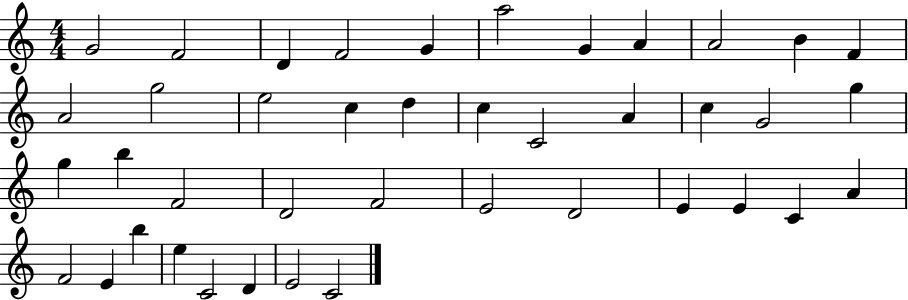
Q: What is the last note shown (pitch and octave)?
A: C4